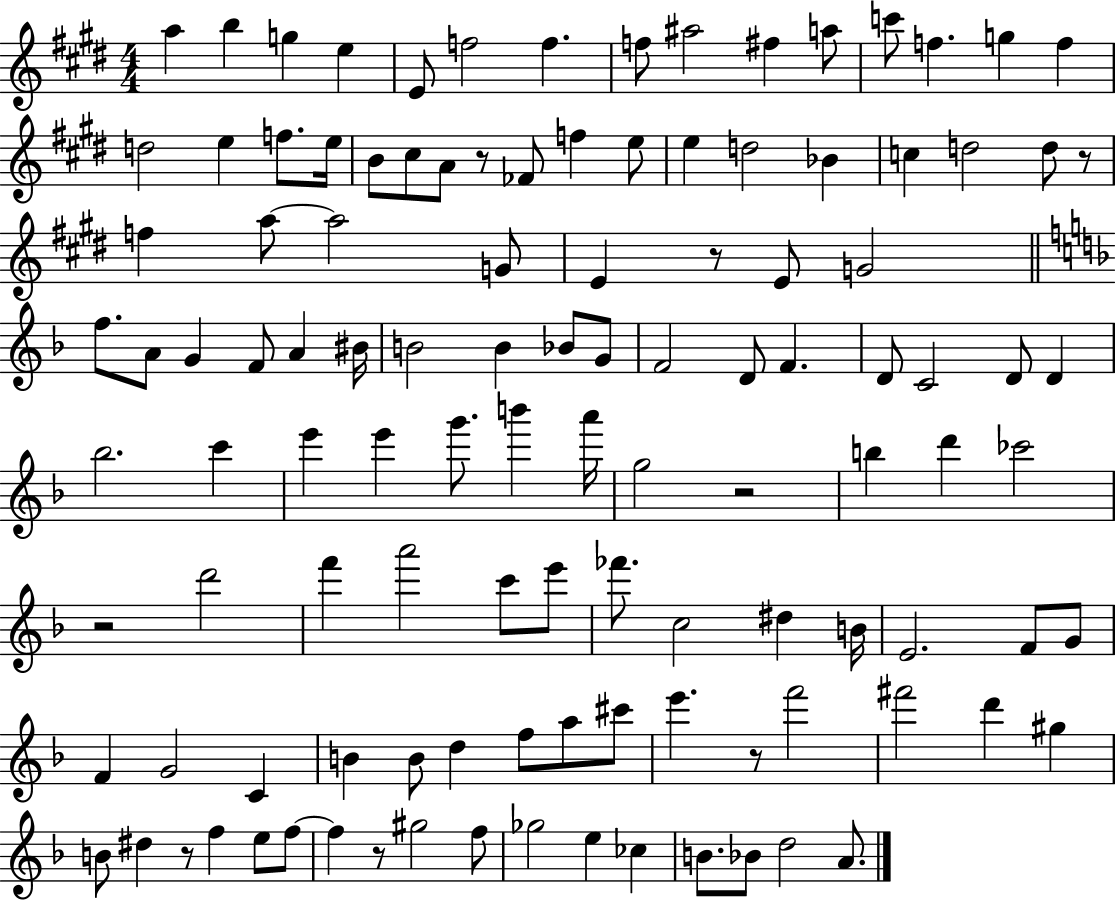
{
  \clef treble
  \numericTimeSignature
  \time 4/4
  \key e \major
  a''4 b''4 g''4 e''4 | e'8 f''2 f''4. | f''8 ais''2 fis''4 a''8 | c'''8 f''4. g''4 f''4 | \break d''2 e''4 f''8. e''16 | b'8 cis''8 a'8 r8 fes'8 f''4 e''8 | e''4 d''2 bes'4 | c''4 d''2 d''8 r8 | \break f''4 a''8~ a''2 g'8 | e'4 r8 e'8 g'2 | \bar "||" \break \key d \minor f''8. a'8 g'4 f'8 a'4 bis'16 | b'2 b'4 bes'8 g'8 | f'2 d'8 f'4. | d'8 c'2 d'8 d'4 | \break bes''2. c'''4 | e'''4 e'''4 g'''8. b'''4 a'''16 | g''2 r2 | b''4 d'''4 ces'''2 | \break r2 d'''2 | f'''4 a'''2 c'''8 e'''8 | fes'''8. c''2 dis''4 b'16 | e'2. f'8 g'8 | \break f'4 g'2 c'4 | b'4 b'8 d''4 f''8 a''8 cis'''8 | e'''4. r8 f'''2 | fis'''2 d'''4 gis''4 | \break b'8 dis''4 r8 f''4 e''8 f''8~ | f''4 r8 gis''2 f''8 | ges''2 e''4 ces''4 | b'8. bes'8 d''2 a'8. | \break \bar "|."
}